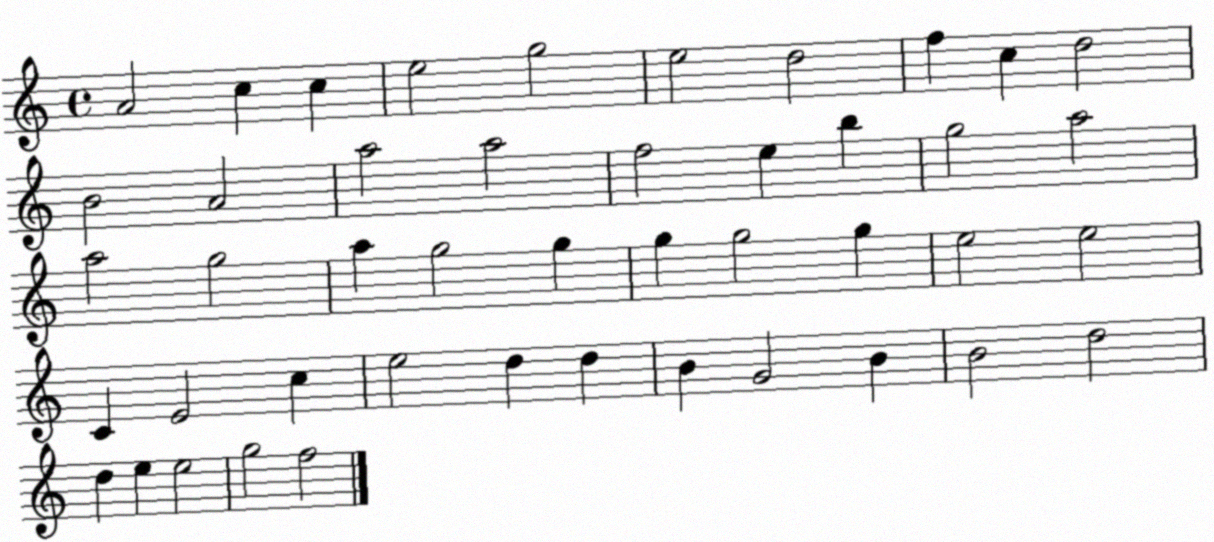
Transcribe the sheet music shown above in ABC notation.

X:1
T:
M:C
L:1/8
K:C
A4 c2 c2 | e4 g4 | e4 d4 | f2 c2 d4 |
B4 A4 | a4 a4 | f4 e2 b2 | g4 a4 |
a4 g4 | a2 g4 g2 | g2 g4 g2 | e4 e4 |
C2 E4 c2 | e4 d2 d2 | B2 G4 B2 | B4 d4 |
d2 e2 e4 | g4 f4 |]